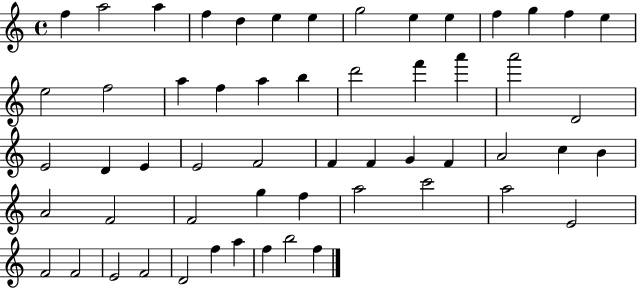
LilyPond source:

{
  \clef treble
  \time 4/4
  \defaultTimeSignature
  \key c \major
  f''4 a''2 a''4 | f''4 d''4 e''4 e''4 | g''2 e''4 e''4 | f''4 g''4 f''4 e''4 | \break e''2 f''2 | a''4 f''4 a''4 b''4 | d'''2 f'''4 a'''4 | a'''2 d'2 | \break e'2 d'4 e'4 | e'2 f'2 | f'4 f'4 g'4 f'4 | a'2 c''4 b'4 | \break a'2 f'2 | f'2 g''4 f''4 | a''2 c'''2 | a''2 e'2 | \break f'2 f'2 | e'2 f'2 | d'2 f''4 a''4 | f''4 b''2 f''4 | \break \bar "|."
}